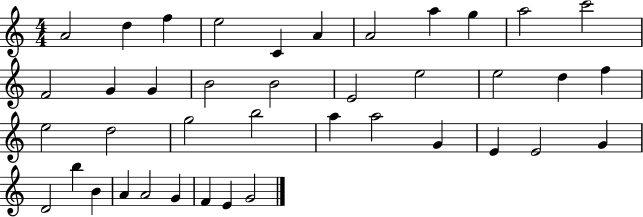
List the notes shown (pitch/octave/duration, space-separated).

A4/h D5/q F5/q E5/h C4/q A4/q A4/h A5/q G5/q A5/h C6/h F4/h G4/q G4/q B4/h B4/h E4/h E5/h E5/h D5/q F5/q E5/h D5/h G5/h B5/h A5/q A5/h G4/q E4/q E4/h G4/q D4/h B5/q B4/q A4/q A4/h G4/q F4/q E4/q G4/h